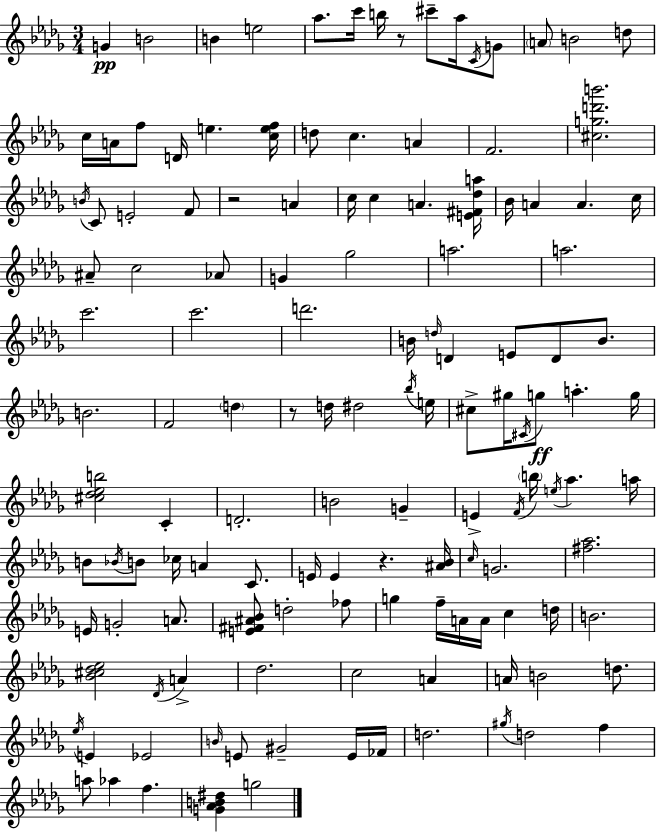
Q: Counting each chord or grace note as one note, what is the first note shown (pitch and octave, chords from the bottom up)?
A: G4